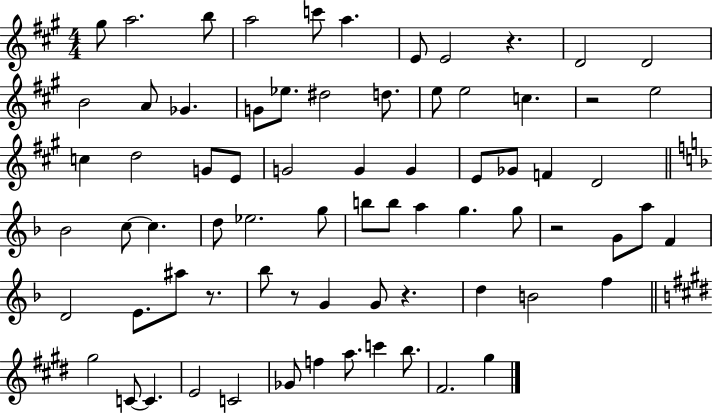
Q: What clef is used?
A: treble